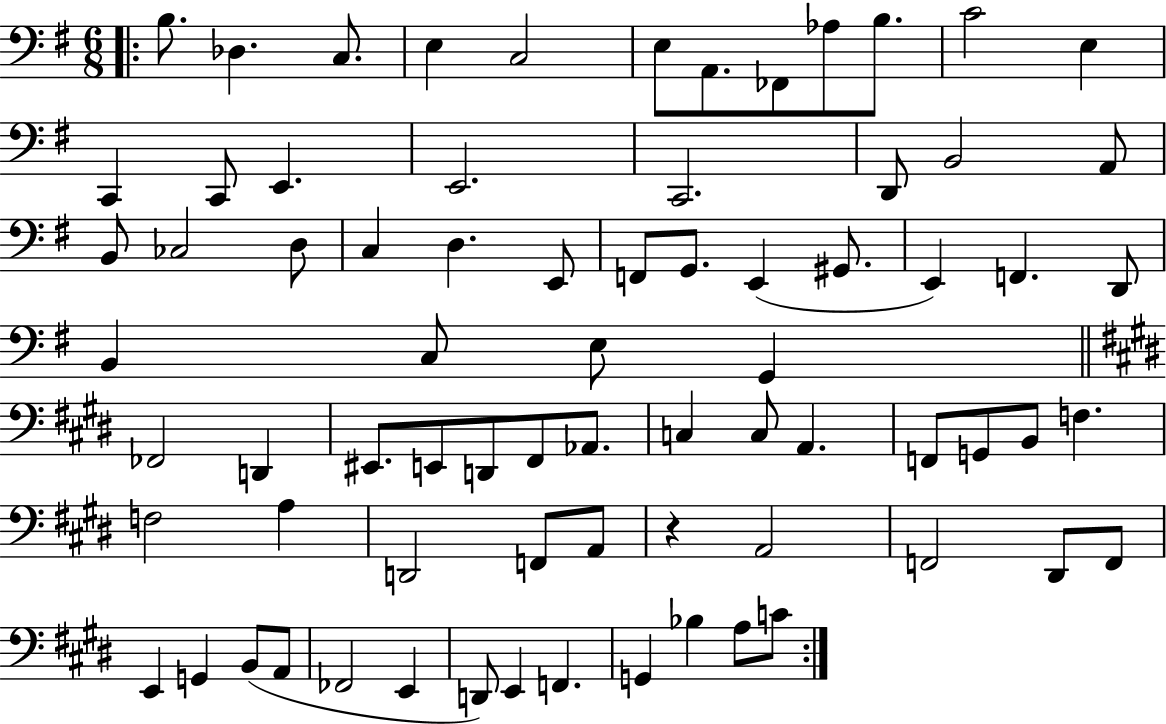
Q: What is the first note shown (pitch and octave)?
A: B3